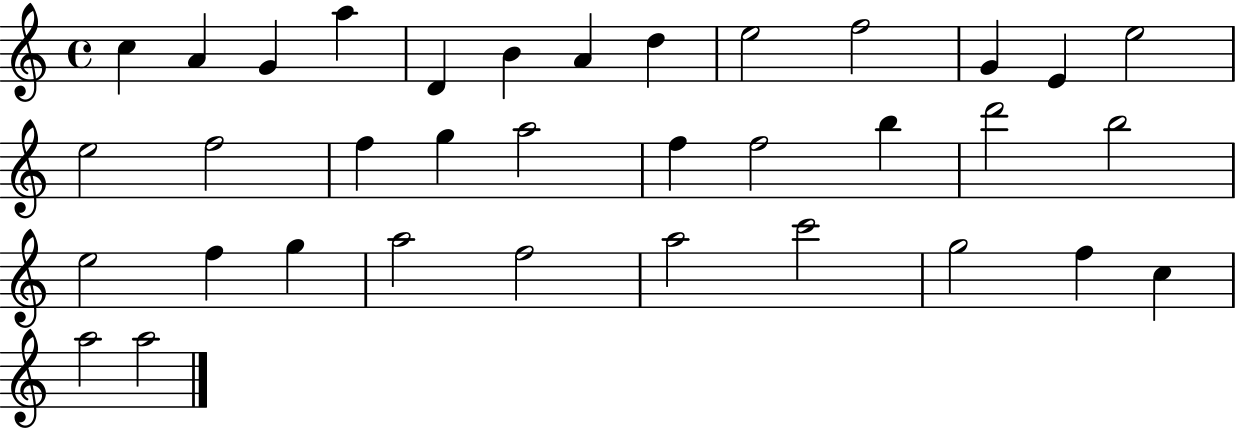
X:1
T:
M:C
L:1/8
K:C
c2 A2 G2 a2 | D2 B2 A2 d2 | e4 f4 | G2 E2 e4 |
e4 f4 | f2 g2 a4 | f2 f4 b2 | d'4 b4 |
e4 f2 g2 | a4 f4 | a4 c'4 | g4 f2 c2 |
a4 a4 |]